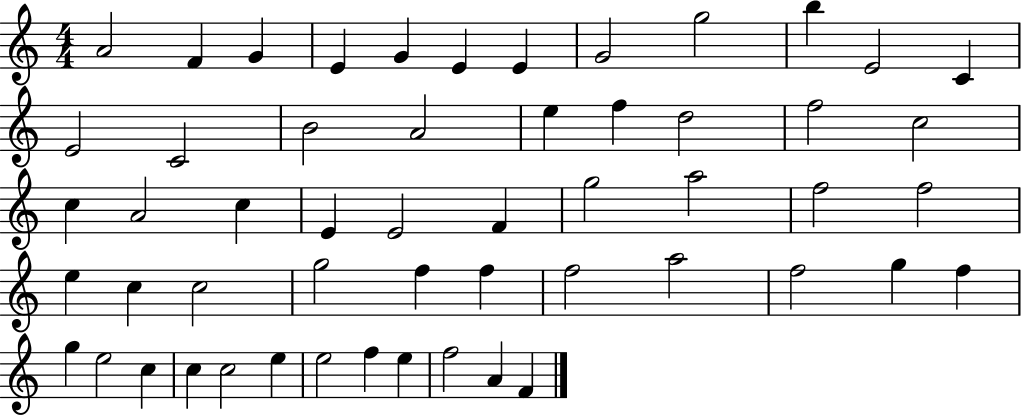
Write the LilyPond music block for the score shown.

{
  \clef treble
  \numericTimeSignature
  \time 4/4
  \key c \major
  a'2 f'4 g'4 | e'4 g'4 e'4 e'4 | g'2 g''2 | b''4 e'2 c'4 | \break e'2 c'2 | b'2 a'2 | e''4 f''4 d''2 | f''2 c''2 | \break c''4 a'2 c''4 | e'4 e'2 f'4 | g''2 a''2 | f''2 f''2 | \break e''4 c''4 c''2 | g''2 f''4 f''4 | f''2 a''2 | f''2 g''4 f''4 | \break g''4 e''2 c''4 | c''4 c''2 e''4 | e''2 f''4 e''4 | f''2 a'4 f'4 | \break \bar "|."
}